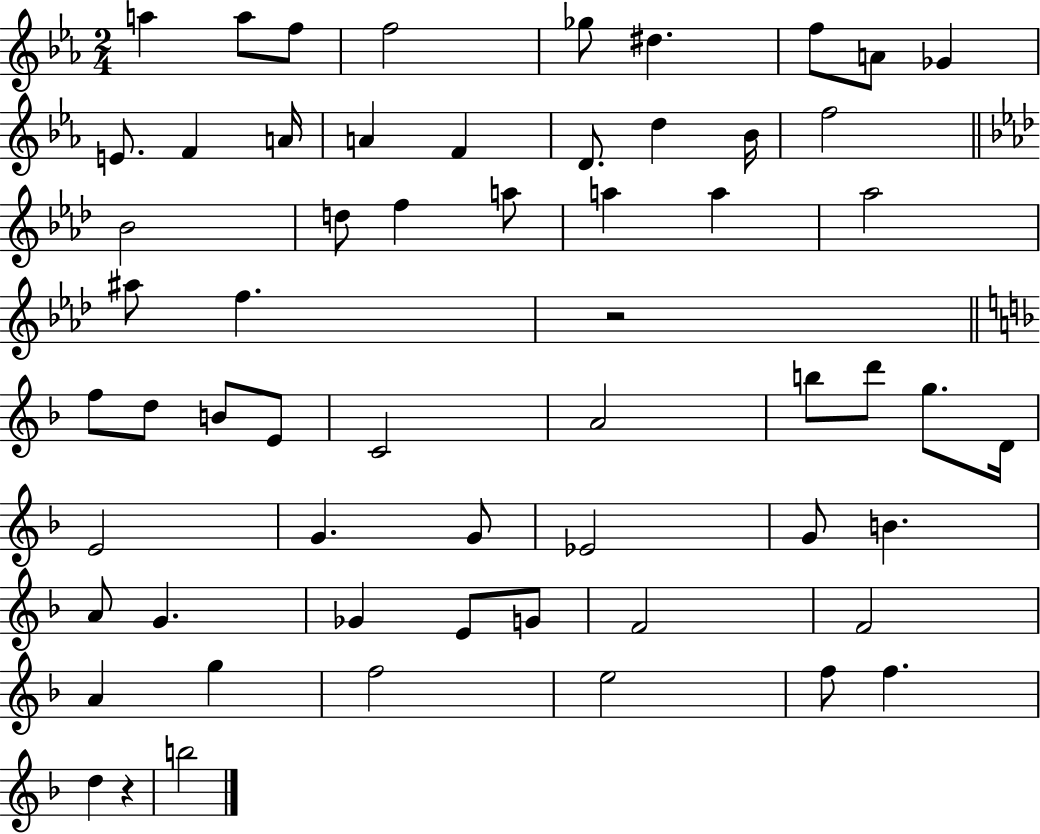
{
  \clef treble
  \numericTimeSignature
  \time 2/4
  \key ees \major
  a''4 a''8 f''8 | f''2 | ges''8 dis''4. | f''8 a'8 ges'4 | \break e'8. f'4 a'16 | a'4 f'4 | d'8. d''4 bes'16 | f''2 | \break \bar "||" \break \key aes \major bes'2 | d''8 f''4 a''8 | a''4 a''4 | aes''2 | \break ais''8 f''4. | r2 | \bar "||" \break \key f \major f''8 d''8 b'8 e'8 | c'2 | a'2 | b''8 d'''8 g''8. d'16 | \break e'2 | g'4. g'8 | ees'2 | g'8 b'4. | \break a'8 g'4. | ges'4 e'8 g'8 | f'2 | f'2 | \break a'4 g''4 | f''2 | e''2 | f''8 f''4. | \break d''4 r4 | b''2 | \bar "|."
}